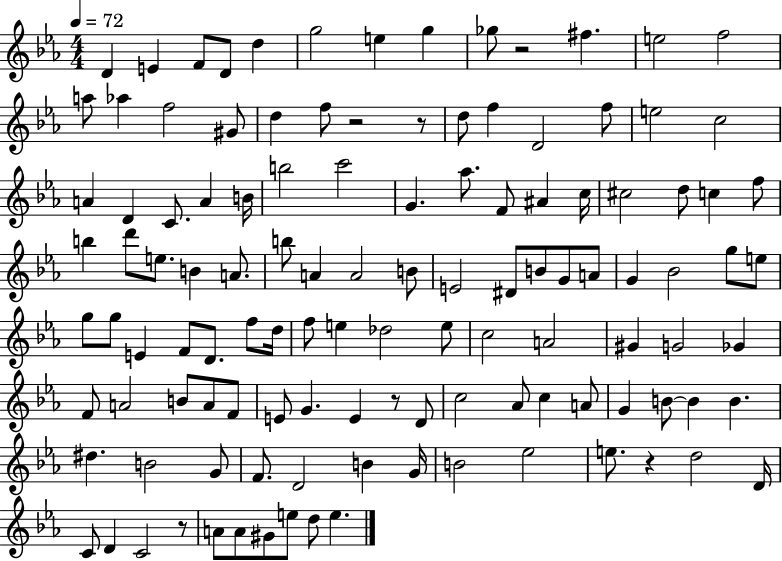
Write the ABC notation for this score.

X:1
T:
M:4/4
L:1/8
Q:1/4=72
K:Eb
D2 =E2 F D d2 | g4 =e2 g2 | _g z4 ^f3 | =e4 f4 |
=a _a2 f4 ^G | d2 f z4 z | d f2 D4 f | =e4 c4 |
=A2 D2 C3/2 =A2 =B/2 | =b4 c'4 | G3 a3/2 F ^A2 c/2 | ^c4 d =c2 f |
=b2 d' =e3/2 =B2 =A3/2 | =b =A2 =A4 =B | =E4 ^D =B G =A | G2 B4 g =e |
g g =E2 F D3/2 f d/2 | f =e2 _d4 =e | c4 =A4 | ^G2 =G4 _G2 |
F =A4 =B =A F | =E G3 =E2 z D | c4 A c2 =A | G2 =B- =B2 =B3 |
^d3 =B4 G | F3/2 D4 =B2 G/2 | =B4 e4 | =e3/2 z2 d4 D/2 |
C D2 C4 z | =A =A ^G =e d =e3 |]